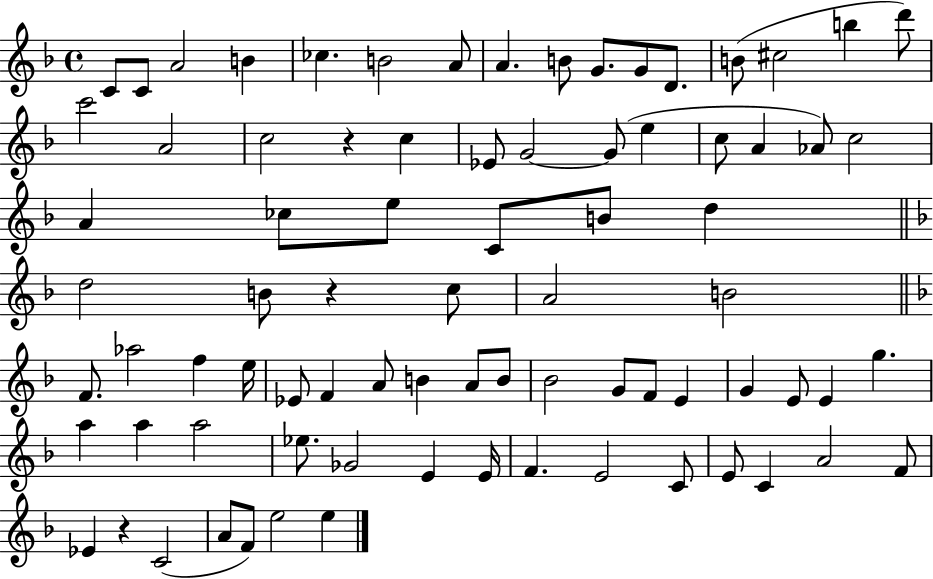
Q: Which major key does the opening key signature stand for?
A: F major